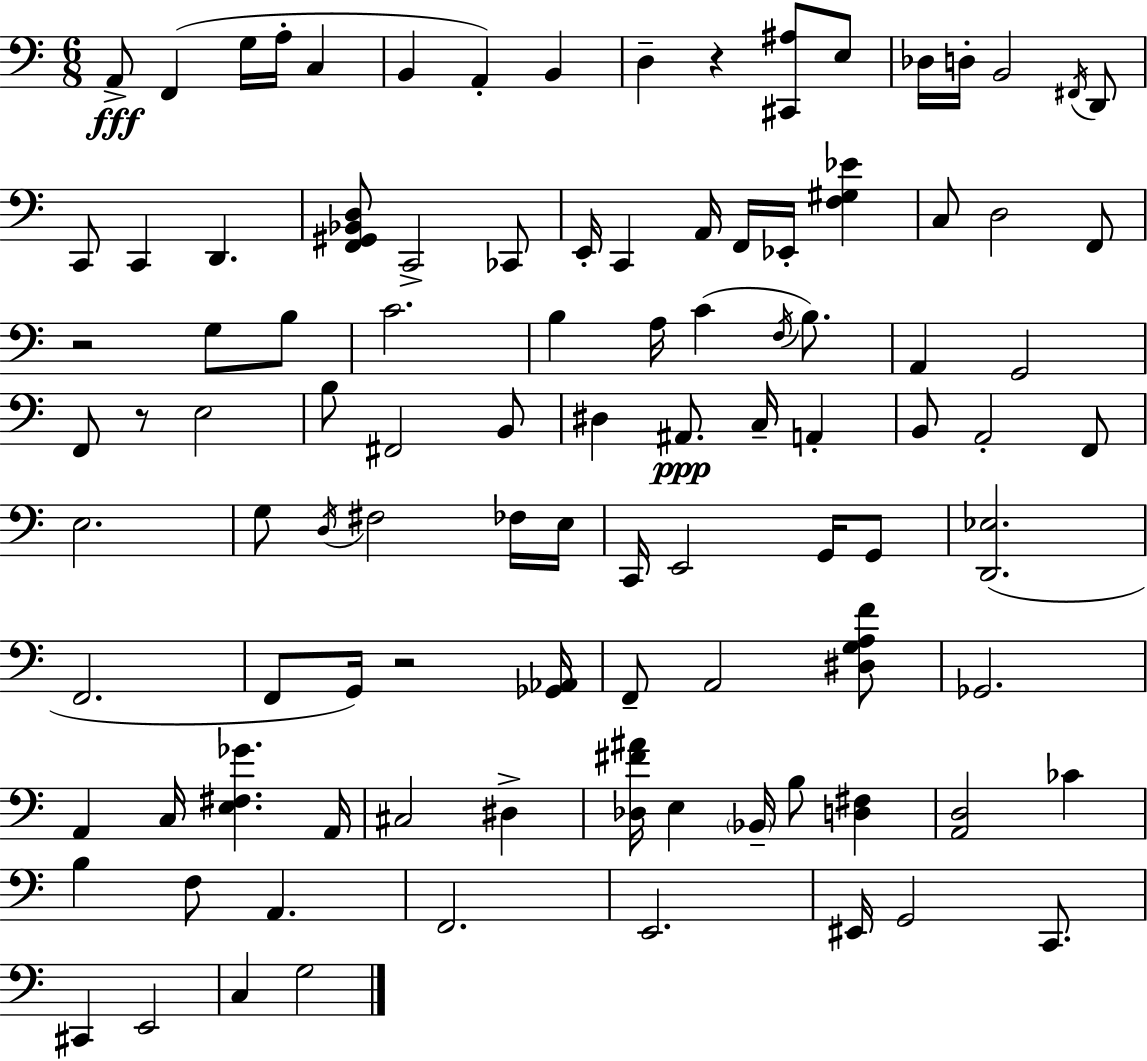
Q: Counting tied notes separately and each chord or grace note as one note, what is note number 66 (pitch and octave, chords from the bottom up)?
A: F2